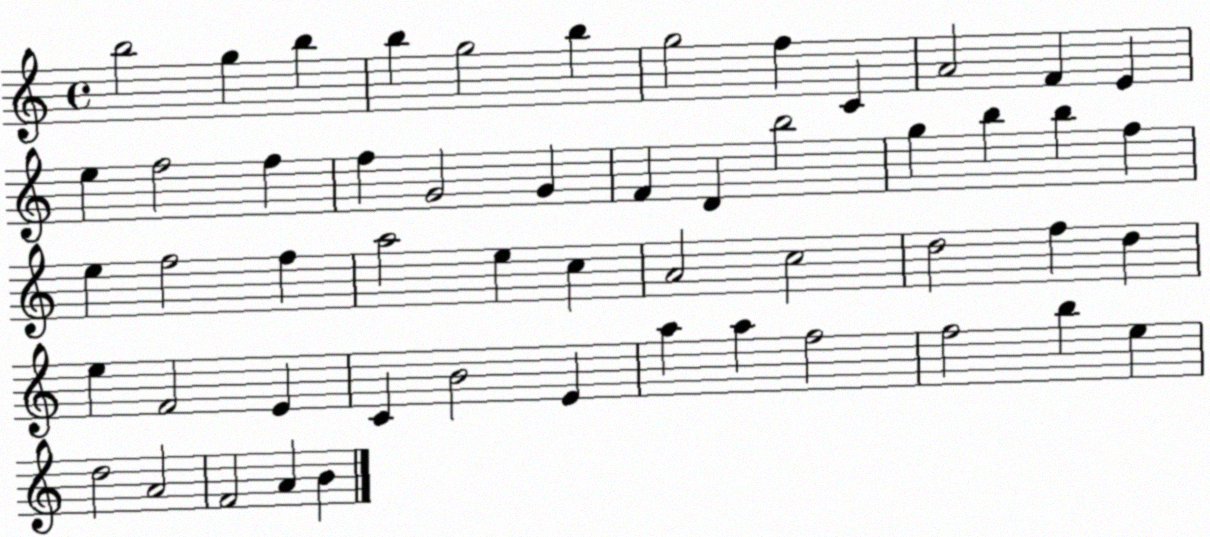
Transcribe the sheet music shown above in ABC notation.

X:1
T:
M:C
L:1/8
K:C
b4 g2 b2 | b2 g4 b2 | g4 f2 C2 | A4 F2 E2 |
e2 f4 f2 | f2 G4 G2 | F2 D2 b4 | g2 b2 b2 f2 |
e2 f4 f2 | a4 e2 c2 | A4 c4 | d4 f2 d2 |
e2 F4 E2 | C2 B4 E2 | a2 a2 f4 | f4 b2 e2 |
d4 A4 | F4 A2 B2 |]